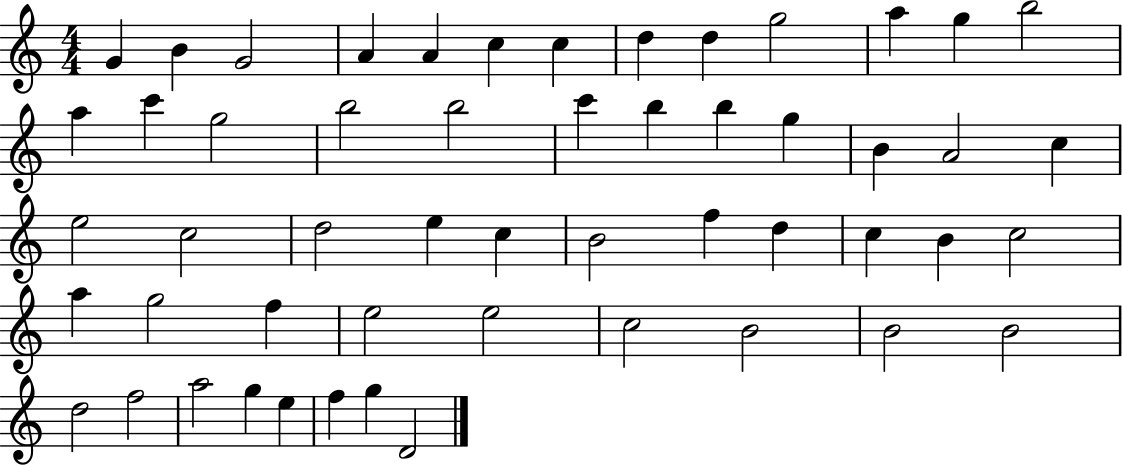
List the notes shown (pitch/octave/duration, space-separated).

G4/q B4/q G4/h A4/q A4/q C5/q C5/q D5/q D5/q G5/h A5/q G5/q B5/h A5/q C6/q G5/h B5/h B5/h C6/q B5/q B5/q G5/q B4/q A4/h C5/q E5/h C5/h D5/h E5/q C5/q B4/h F5/q D5/q C5/q B4/q C5/h A5/q G5/h F5/q E5/h E5/h C5/h B4/h B4/h B4/h D5/h F5/h A5/h G5/q E5/q F5/q G5/q D4/h